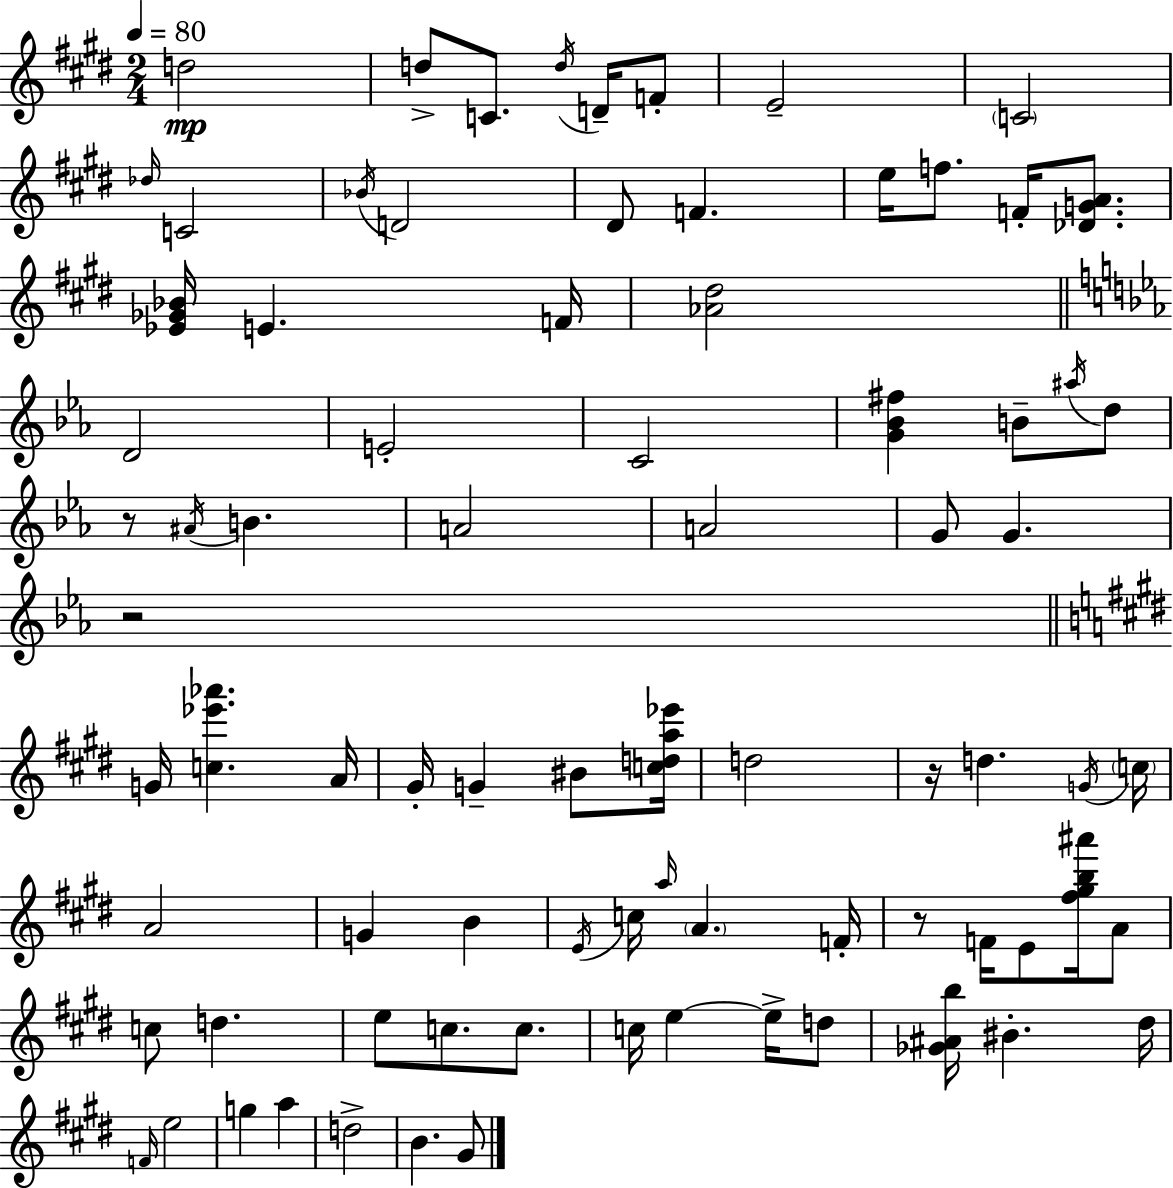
X:1
T:
M:2/4
L:1/8
Q:1/4=80
K:E
!mp!=d4 | !accent!=d =C3/2 {/=d/2} !tenuto!=D/2 .=F | !tenuto!E4 | =C4 |
{_d/2} =C4 | {/_B/2} =D4 | D =F3 | e/2 =f3/2 .=F/2 [_D=GA]3/2 |
[_E_G_B]/2 =E3 =F/2 | [_Ad]4 ||
K:Cm
D4 | .=E4 | C4 | [GB^f]2 !tenuto!=B {/^a/2} d |
z {/^A/2} =B3 | =A4 | =A4 | G G3 |
z4 ||
K:E
=G/2 [=c_e'_a']3 =A/2 | .G/2 !tenuto!=G2 ^B [=c=da_e']/2 | =d4 | z/2 =d3 {/=G/2} =c/2 |
A4 | =G2 B2 | {/E/2} =c/2 {a/2} A3 .=F/2 | z =F/2 E [^fgb^a']/2 =A |
=c =d3 | e =c3/2 =c3/2 | =c/2 e2- !accent!e/2 =d | [_G^Ab]/2 .^B3 d/2 |
{=F/2} e4 | =g2 a2 | !accent!=d4 | B3 G |]